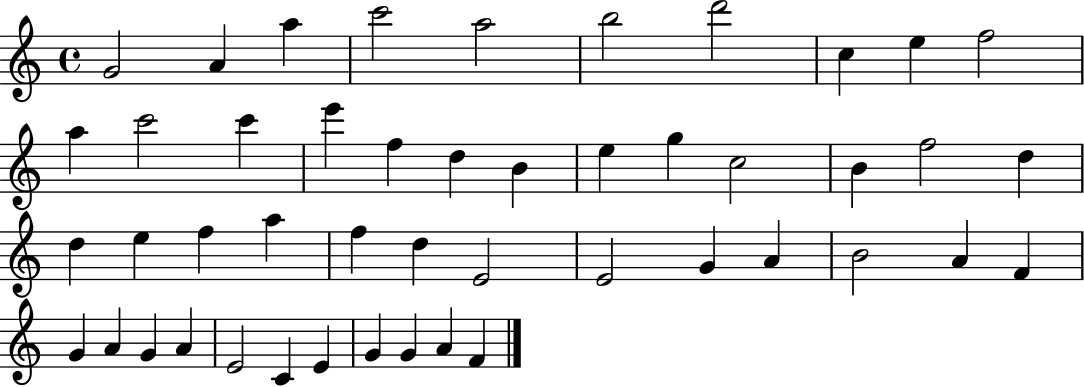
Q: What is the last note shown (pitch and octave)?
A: F4